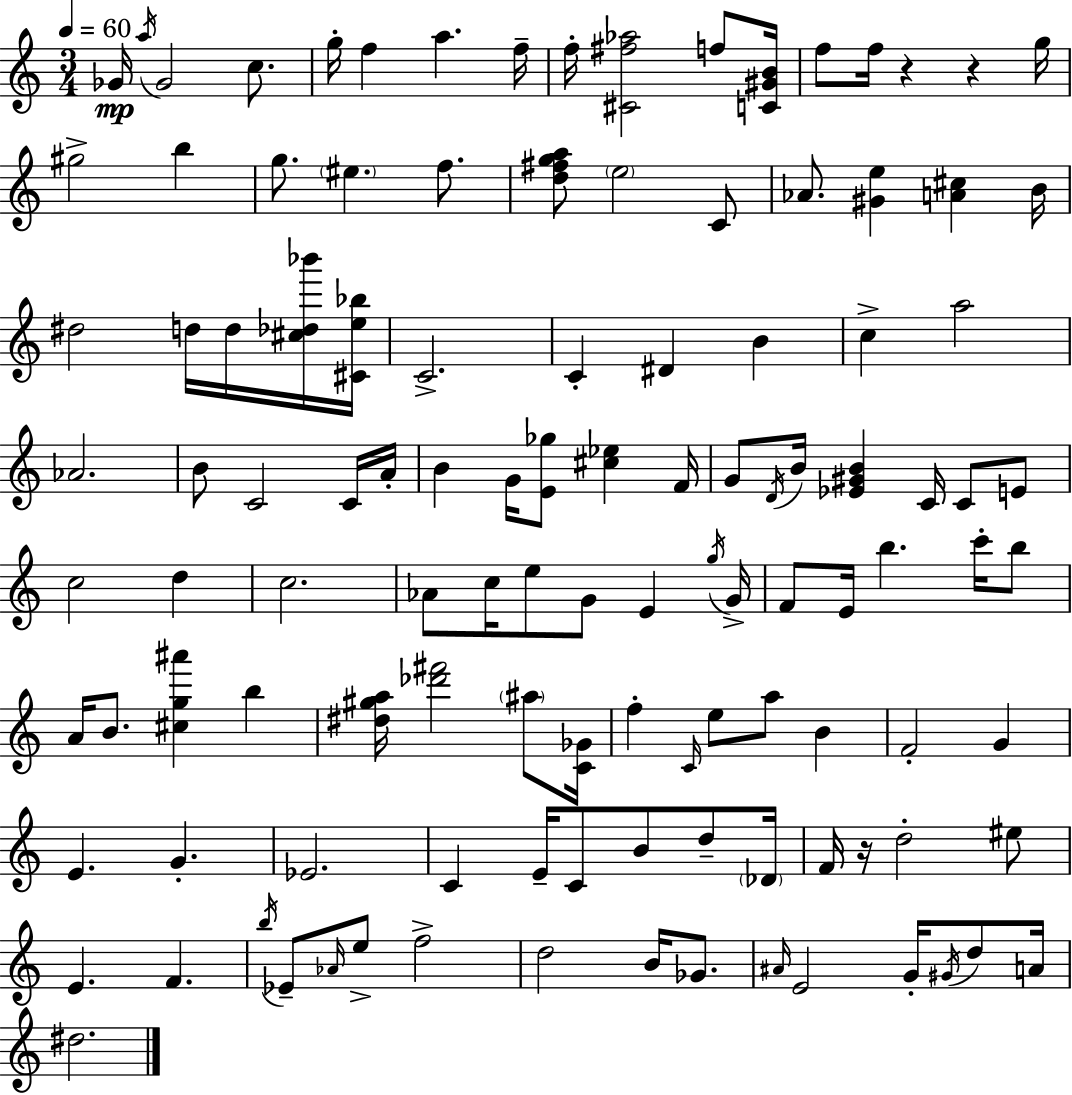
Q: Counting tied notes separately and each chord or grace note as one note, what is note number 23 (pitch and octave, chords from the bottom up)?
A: C4